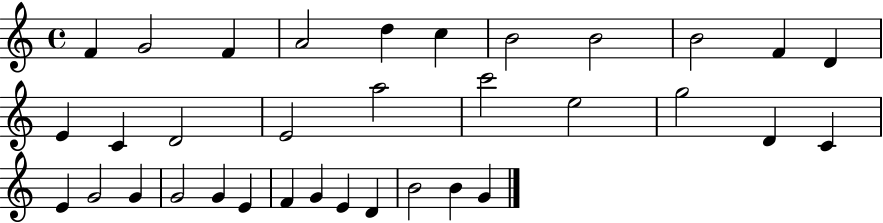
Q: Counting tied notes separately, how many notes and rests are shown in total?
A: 34